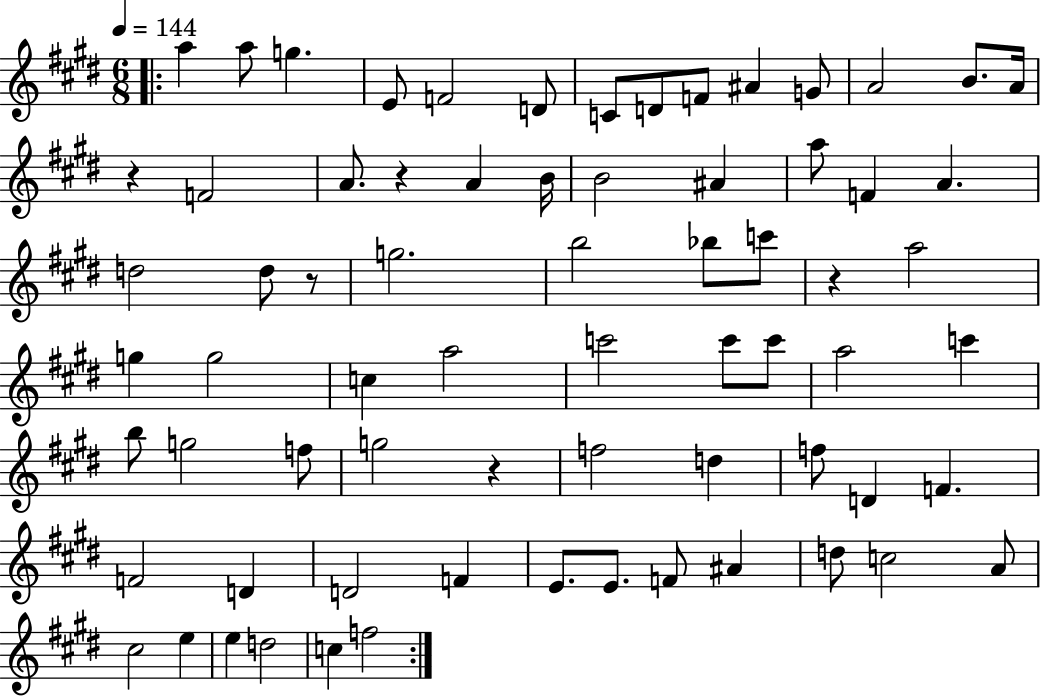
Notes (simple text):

A5/q A5/e G5/q. E4/e F4/h D4/e C4/e D4/e F4/e A#4/q G4/e A4/h B4/e. A4/s R/q F4/h A4/e. R/q A4/q B4/s B4/h A#4/q A5/e F4/q A4/q. D5/h D5/e R/e G5/h. B5/h Bb5/e C6/e R/q A5/h G5/q G5/h C5/q A5/h C6/h C6/e C6/e A5/h C6/q B5/e G5/h F5/e G5/h R/q F5/h D5/q F5/e D4/q F4/q. F4/h D4/q D4/h F4/q E4/e. E4/e. F4/e A#4/q D5/e C5/h A4/e C#5/h E5/q E5/q D5/h C5/q F5/h